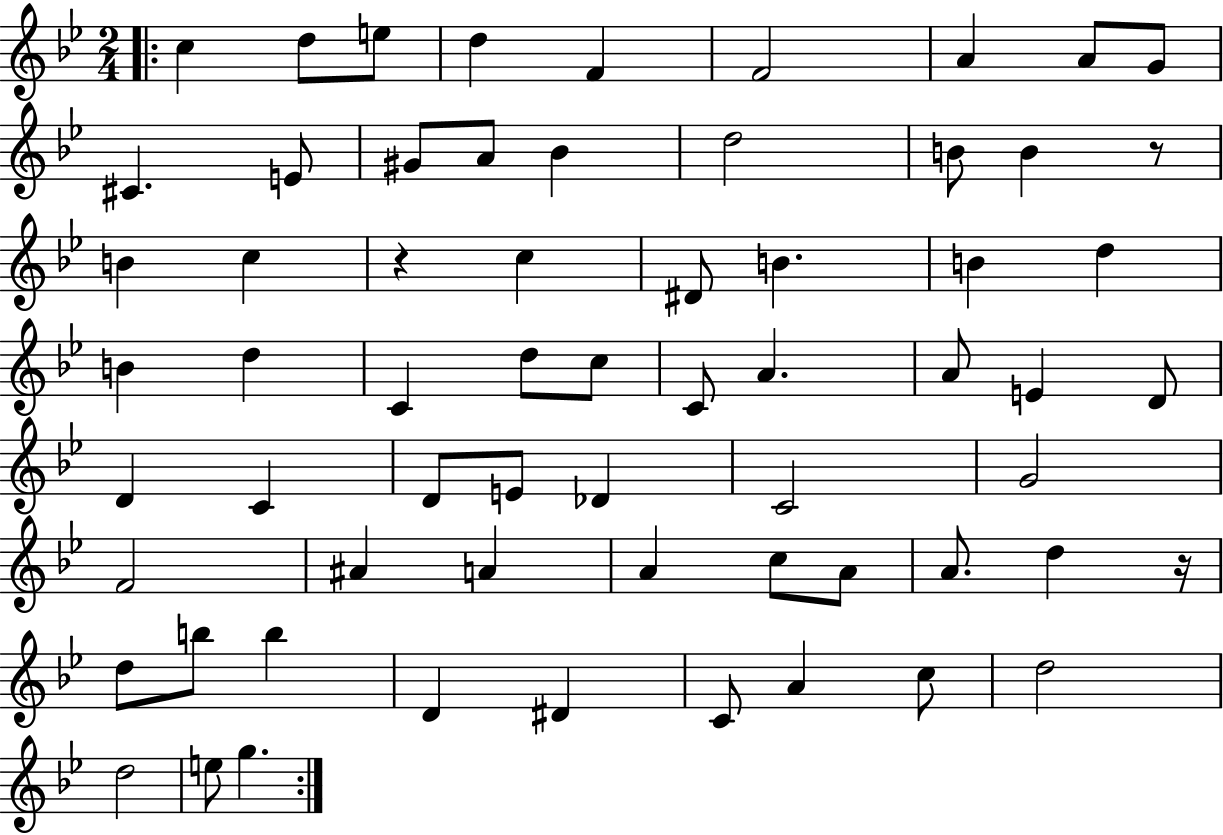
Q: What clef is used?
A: treble